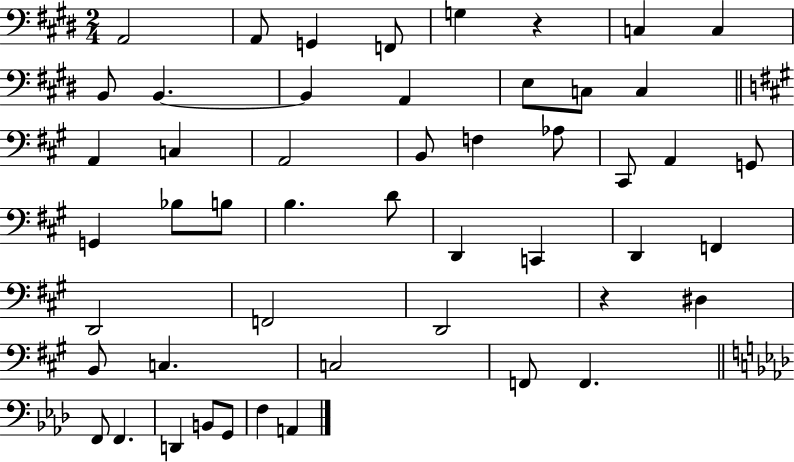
X:1
T:
M:2/4
L:1/8
K:E clef=bass
A,,4 | A,, =G,,2 =F,, | =G,2 z2 | =C,2 =C,2 |
B,, B,,3- | B,,2 A,,2 | E, =C, =C,2 ||
K:A clef=bass
A,,2 =C,2 | A,,4 | B,, =F,2 _A, | C,, A,,2 =G,, |
=G,,2 _B, =B, | B,3 D | D,,2 =C,,2 | D,,2 =F,,2 |
D,,4 | =F,,4 | D,,4 | z2 ^D,2 |
B,, =C,3 | =C,4 | =F,, =F,,3 ||
K:Fm clef=bass
F,, F,,3 | =D,,2 =B,, G,, | F,2 =A,,2 |]